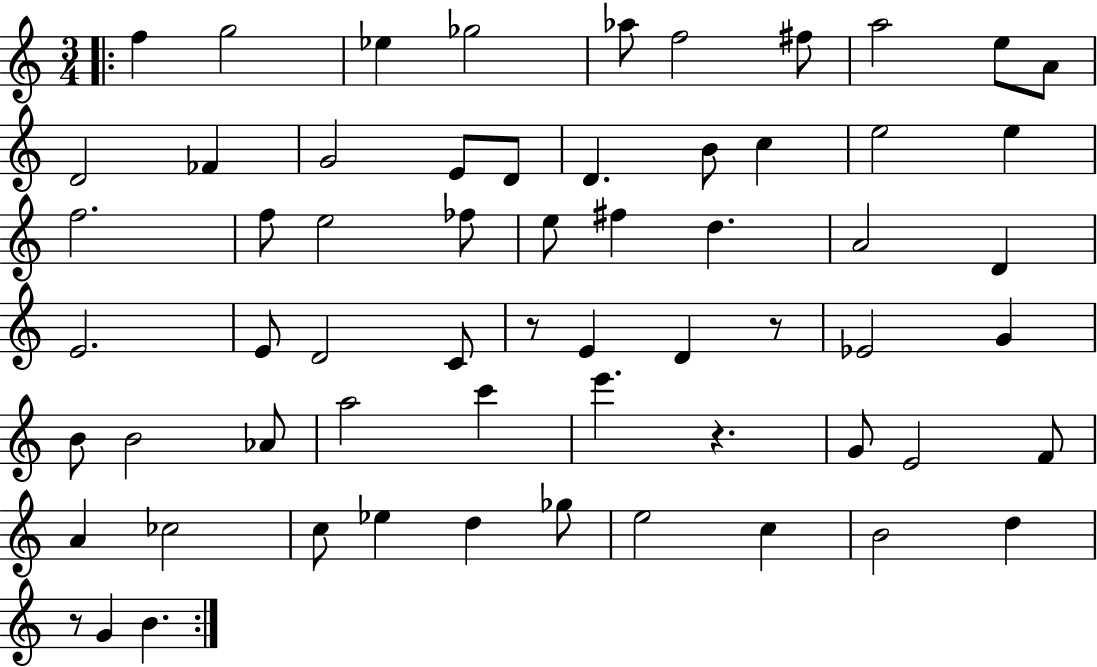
F5/q G5/h Eb5/q Gb5/h Ab5/e F5/h F#5/e A5/h E5/e A4/e D4/h Fb4/q G4/h E4/e D4/e D4/q. B4/e C5/q E5/h E5/q F5/h. F5/e E5/h Fb5/e E5/e F#5/q D5/q. A4/h D4/q E4/h. E4/e D4/h C4/e R/e E4/q D4/q R/e Eb4/h G4/q B4/e B4/h Ab4/e A5/h C6/q E6/q. R/q. G4/e E4/h F4/e A4/q Cb5/h C5/e Eb5/q D5/q Gb5/e E5/h C5/q B4/h D5/q R/e G4/q B4/q.